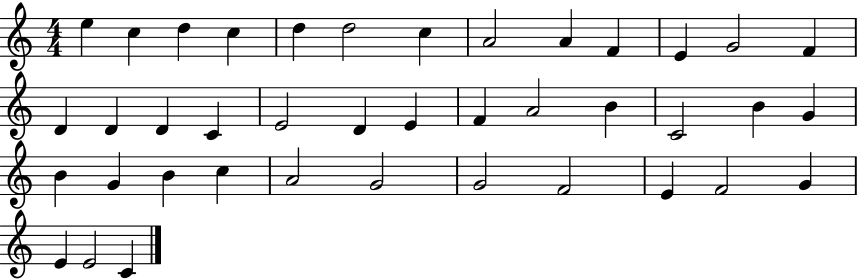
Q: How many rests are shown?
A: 0